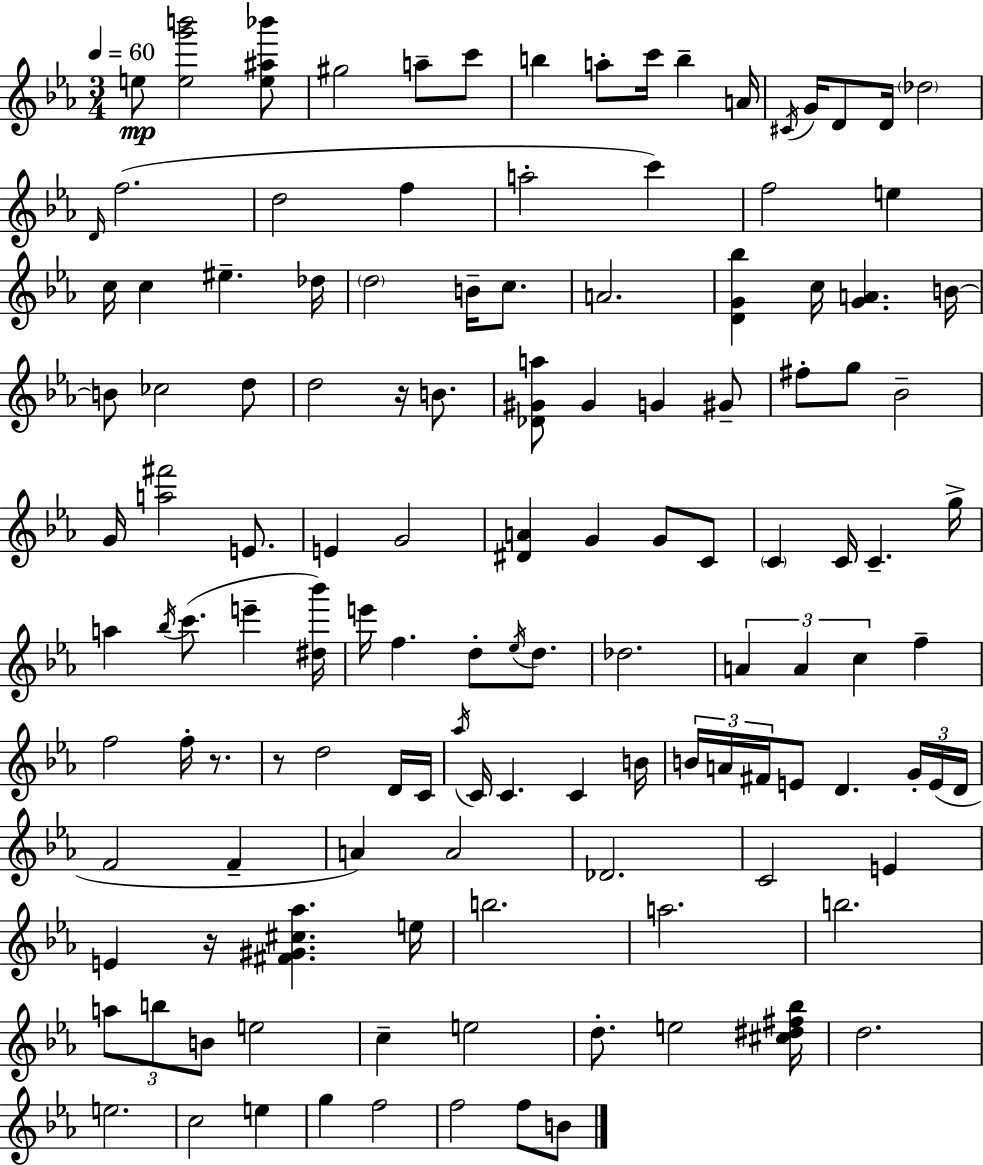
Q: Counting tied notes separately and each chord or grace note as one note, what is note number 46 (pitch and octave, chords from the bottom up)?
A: F#5